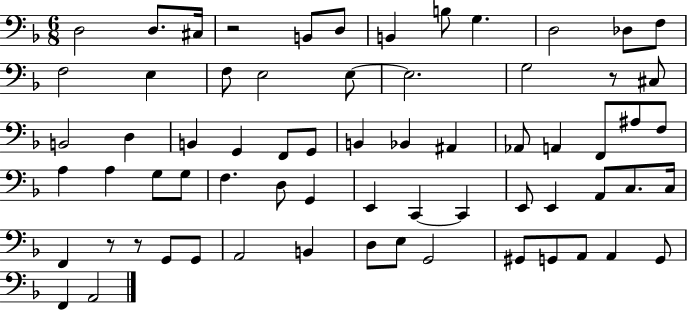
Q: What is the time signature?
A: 6/8